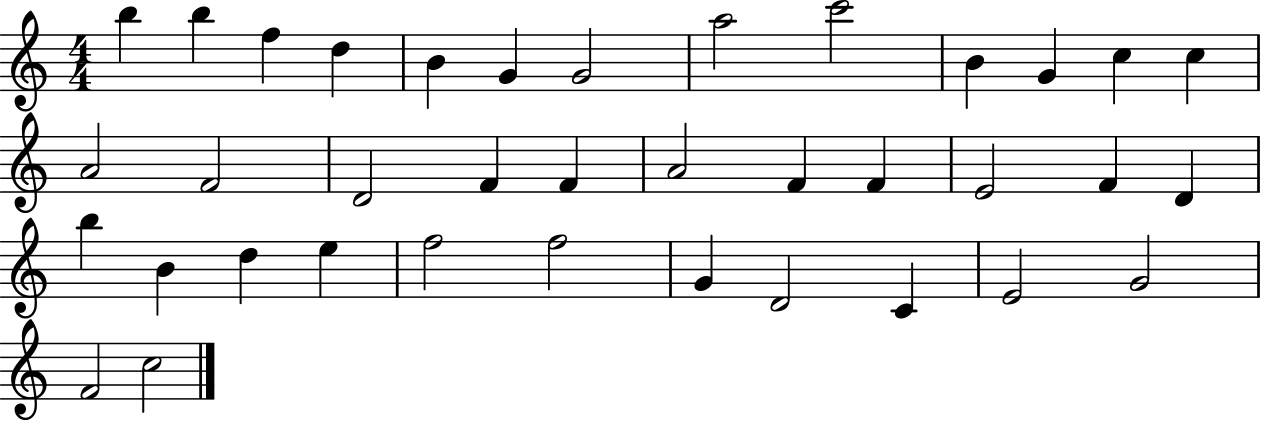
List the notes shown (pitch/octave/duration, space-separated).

B5/q B5/q F5/q D5/q B4/q G4/q G4/h A5/h C6/h B4/q G4/q C5/q C5/q A4/h F4/h D4/h F4/q F4/q A4/h F4/q F4/q E4/h F4/q D4/q B5/q B4/q D5/q E5/q F5/h F5/h G4/q D4/h C4/q E4/h G4/h F4/h C5/h